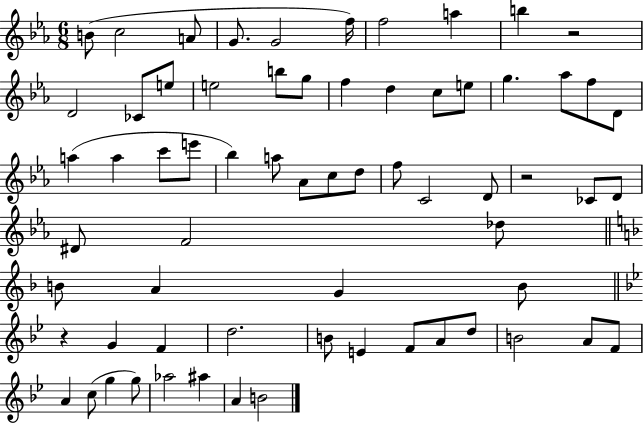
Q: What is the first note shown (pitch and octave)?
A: B4